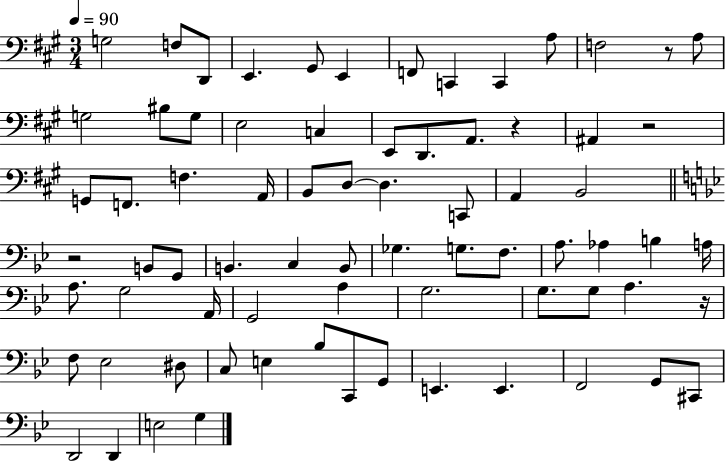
X:1
T:
M:3/4
L:1/8
Q:1/4=90
K:A clef=bass
=G,4 =F, D,, | E,,3 G,, E,,2 | =F,, =C,,2 =C,,2 A, | =F,4 z A, |
=G,4 ^B, =G, | E,4 =C,2 | E,, D,,3/2 A,,3/2 z2 | ^A,,2 z4 |
=G,, =F,,3/2 =F,3 A,,/2 | B,, D,- D,3 =C,, | A,,2 B,,4 ||
K:Bb clef=bass
z4 =B,, G,, | =B,,3 C,2 =B,, | _G,3 =G,3/2 F,3/2 | A,3/2 _A,2 =B,2 =A,/2 |
A,3/2 G,4 A,,/2 | G,,4 A,2 | G,6 | G,3/2 G, A,3 z/2 |
F, E,4 ^D, | C, =E,2 B, C,, G,, | =E,,3 =E,,3 | F,,4 G,, ^C,, |
D,,4 D,,2 | =E,4 G,2 |]